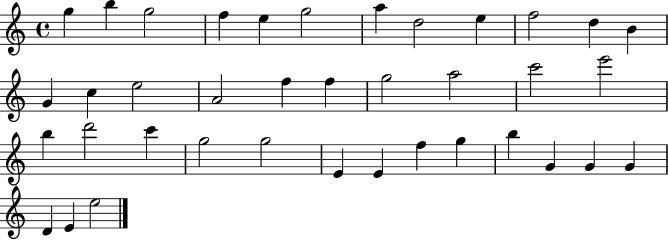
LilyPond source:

{
  \clef treble
  \time 4/4
  \defaultTimeSignature
  \key c \major
  g''4 b''4 g''2 | f''4 e''4 g''2 | a''4 d''2 e''4 | f''2 d''4 b'4 | \break g'4 c''4 e''2 | a'2 f''4 f''4 | g''2 a''2 | c'''2 e'''2 | \break b''4 d'''2 c'''4 | g''2 g''2 | e'4 e'4 f''4 g''4 | b''4 g'4 g'4 g'4 | \break d'4 e'4 e''2 | \bar "|."
}